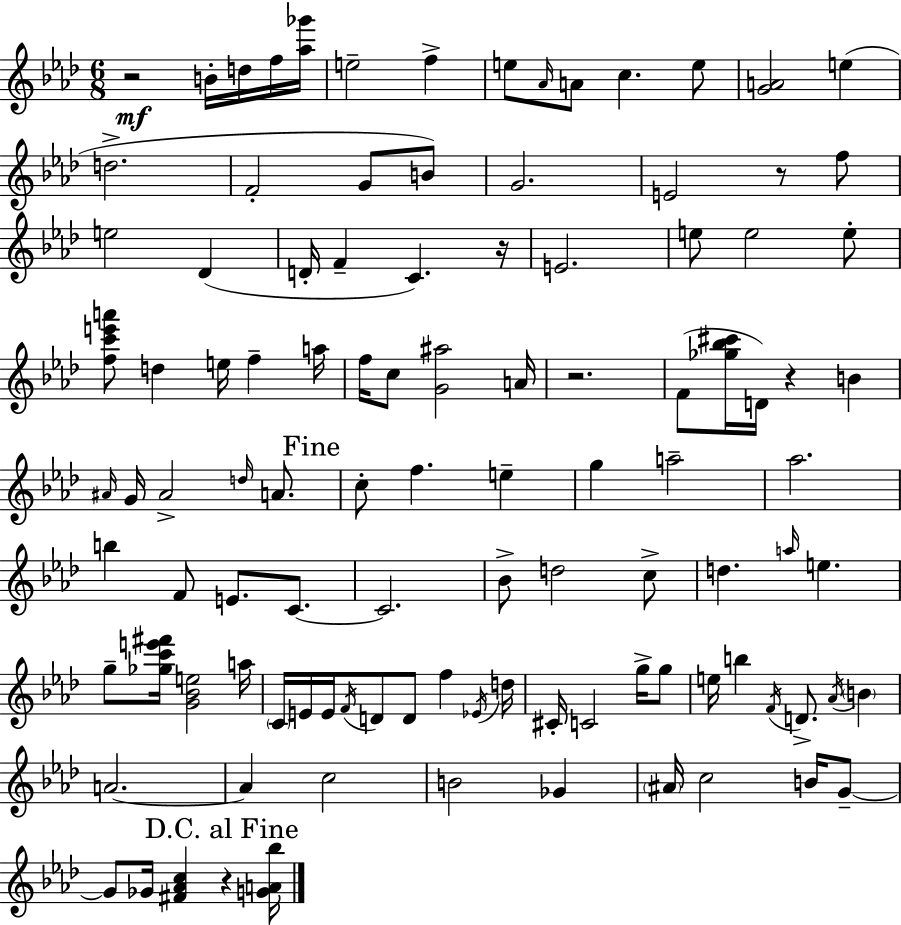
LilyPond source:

{
  \clef treble
  \numericTimeSignature
  \time 6/8
  \key f \minor
  r2\mf b'16-. d''16 f''16 <aes'' ges'''>16 | e''2-- f''4-> | e''8 \grace { aes'16 } a'8 c''4. e''8 | <g' a'>2 e''4( | \break d''2.-> | f'2-. g'8 b'8) | g'2. | e'2 r8 f''8 | \break e''2 des'4( | d'16-. f'4-- c'4.) r16 | e'2. | e''8 e''2 e''8-. | \break <f'' c''' e''' a'''>8 d''4 e''16 f''4-- a''16 | f''16 c''8 <g' ais''>2 a'16 | r2. | f'8( <ges'' bes'' cis'''>16 d'16) r4 b'4 | \break \grace { ais'16 } g'16 ais'2-> \grace { d''16 } a'8. | \once \override Score.RehearsalMark.break-visibility = #begin-of-line-invisible \once \override Score.RehearsalMark.self-alignment-X = #RIGHT \mark "Fine" c''8-. f''4. e''4-- | g''4 a''2-- | aes''2. | \break b''4 f'8 e'8. c'8.~ | c'2. | bes'8-> d''2 c''8-> | d''4. \grace { a''16 } e''4. | \break g''8-- <ges'' c''' e''' fis'''>16 <g' bes' e''>2 a''16 | \parenthesize c'16 e'16 e'16 \acciaccatura { f'16 } d'8 d'8 f''4 \acciaccatura { ees'16 } d''16 | cis'16-. c'2 g''16-> g''8 | e''16 b''4 \acciaccatura { f'16 } d'8.-> \acciaccatura { aes'16 } \parenthesize b'4 | \break a'2.~ | a'4 c''2 | b'2 ges'4 | \parenthesize ais'16 c''2 b'16 g'8--~ | \break g'8 ges'16 <fis' aes' c''>4 r4 <g' a' bes''>16 | \once \override Score.RehearsalMark.break-visibility = #begin-of-line-invisible \once \override Score.RehearsalMark.self-alignment-X = #RIGHT \mark "D.C. al Fine" \bar "|."
}